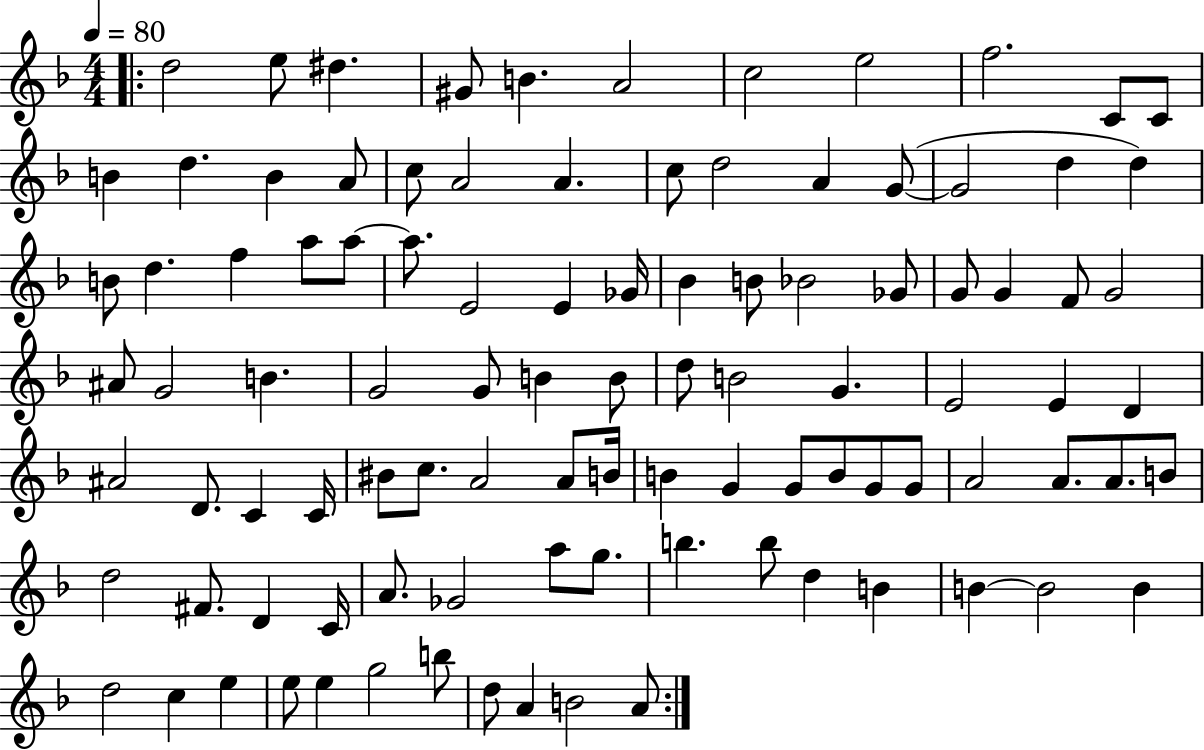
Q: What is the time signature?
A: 4/4